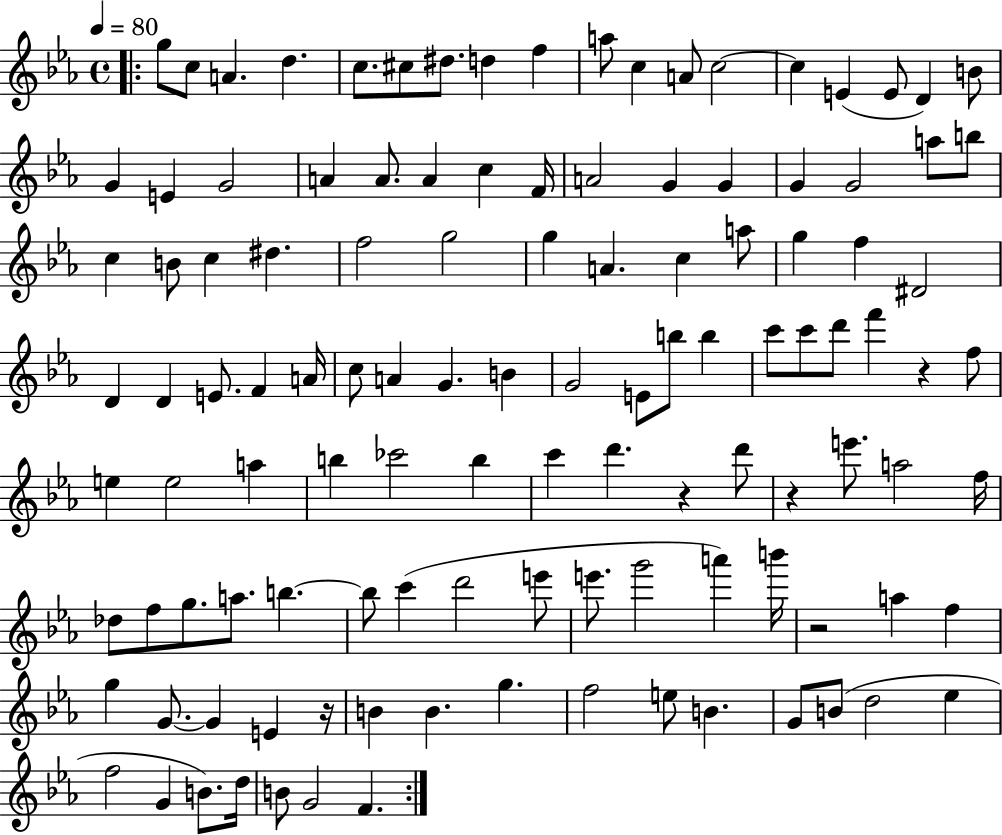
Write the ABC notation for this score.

X:1
T:
M:C
L:1/8
Q:1/4=80
K:Eb
|: g c =A3 d3 | c3/2 ^c ^d3/2 =d2 f2 | =a c2 =A c4- | c2 (=E2 =E D2) =B |
G2 =E2 G4 | =A2 =A3/2 =A2 c2 F/2 | =A4 G2 G2 | G2 G4 =a =b |
c2 =B c2 ^d3 | f4 g4 | g2 =A3 c2 =a | g2 f2 ^D4 |
D2 D2 =E3/2 F2 =A/2 | c =A2 G3 =B2 | G4 =E =b =b2 | c' c' d' f'2 z2 f |
=e2 =e4 =a2 | =b2 _c'4 =b2 | c'2 d'3 z2 d' | z2 =e'3/2 =a4 f/2 |
_d f g3/2 =a3/2 =b3- | =b (c'2 d'4 =e' | =e'3/2 g'4 =a'2) =b'/2 | z4 =a2 f2 |
g2 G3/2- G2 =E2 z/2 | =B2 =B3 g3 | f4 =e =B3 | G (=B d4 e2 |
f4 G2 =B3/2) d/2 | =B G4 F3 :|